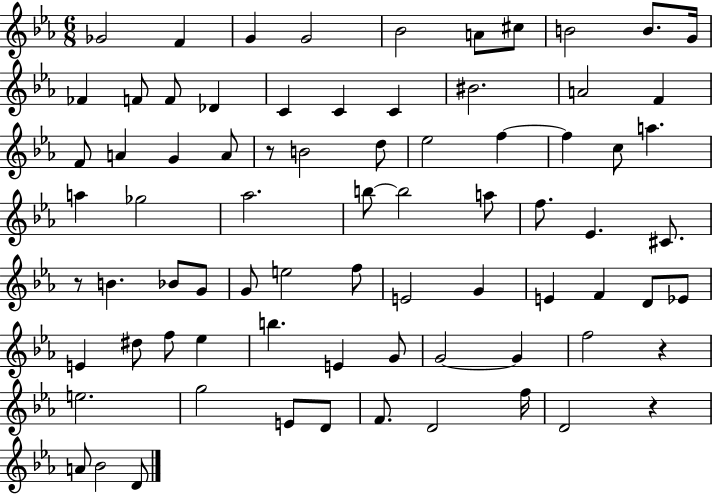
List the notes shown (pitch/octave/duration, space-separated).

Gb4/h F4/q G4/q G4/h Bb4/h A4/e C#5/e B4/h B4/e. G4/s Fb4/q F4/e F4/e Db4/q C4/q C4/q C4/q B#4/h. A4/h F4/q F4/e A4/q G4/q A4/e R/e B4/h D5/e Eb5/h F5/q F5/q C5/e A5/q. A5/q Gb5/h Ab5/h. B5/e B5/h A5/e F5/e. Eb4/q. C#4/e. R/e B4/q. Bb4/e G4/e G4/e E5/h F5/e E4/h G4/q E4/q F4/q D4/e Eb4/e E4/q D#5/e F5/e Eb5/q B5/q. E4/q G4/e G4/h G4/q F5/h R/q E5/h. G5/h E4/e D4/e F4/e. D4/h F5/s D4/h R/q A4/e Bb4/h D4/e